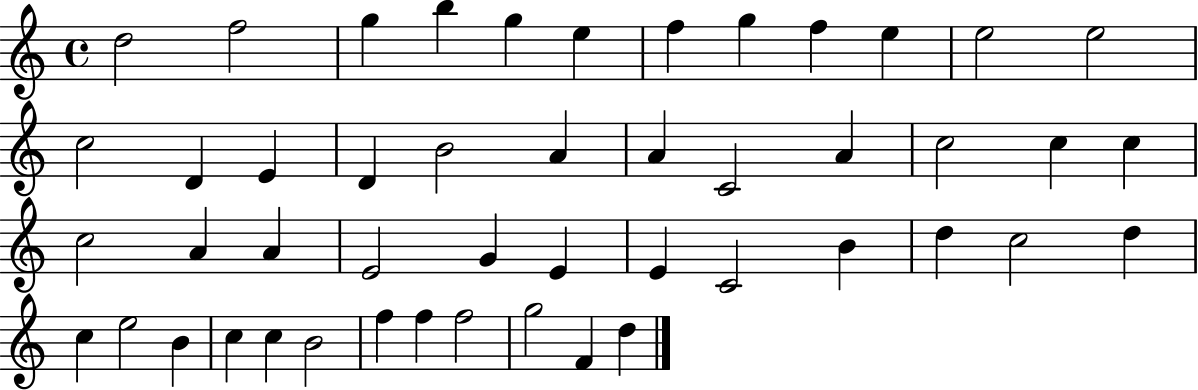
{
  \clef treble
  \time 4/4
  \defaultTimeSignature
  \key c \major
  d''2 f''2 | g''4 b''4 g''4 e''4 | f''4 g''4 f''4 e''4 | e''2 e''2 | \break c''2 d'4 e'4 | d'4 b'2 a'4 | a'4 c'2 a'4 | c''2 c''4 c''4 | \break c''2 a'4 a'4 | e'2 g'4 e'4 | e'4 c'2 b'4 | d''4 c''2 d''4 | \break c''4 e''2 b'4 | c''4 c''4 b'2 | f''4 f''4 f''2 | g''2 f'4 d''4 | \break \bar "|."
}